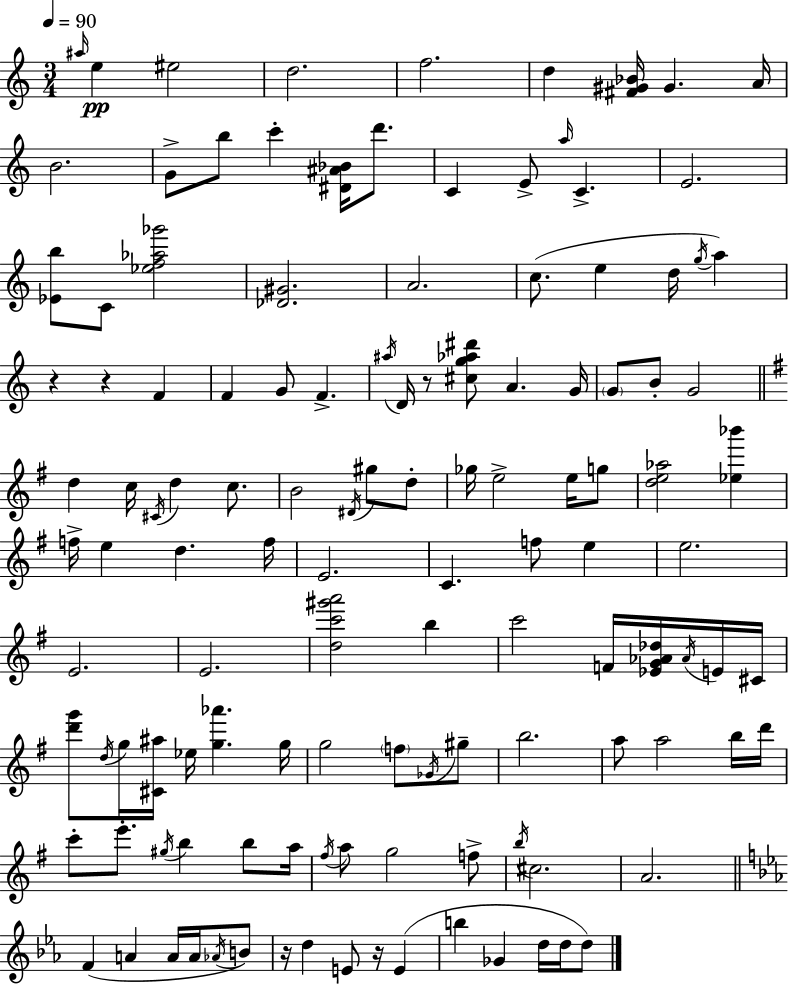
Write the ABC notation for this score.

X:1
T:
M:3/4
L:1/8
Q:1/4=90
K:Am
{^a/2} !pp!e2 ^e4 | d6 | f6 | d2 [^F^G_B]/2 ^G3 A/2 |
B6 | !accent!G b .c'2 [^D^A_B]/2 =d'3/2 | C2 !accent!E {a/2} !accent!C3 | E6 |
[_Eb] C [_ef_a_g']4 | [_D^G]6 | A6 | (c3/2 e2 d/2 {/g/2} a2) |
z2 z2 F2 | F2 G !accent!F3 | {/^a/2} D/2 z [^cg_a^d'] =A3 G/2 | G .B G4 ||
K:G
d2 c/2 {/^C/2} d2 =c3/2 | B4 {/^D/2} ^g .=d | _g/2 !accent!e4 e/2 =g | [de_a]4 [_e_b']2 |
!accent!=f/2 e2 d3 =f/2 | E6 | C3 =f e2 | e6 |
E6 | E6 | [dc'^g'a']4 b2 | c'4 =F/2 [_EG_A_d]/2 {/_A/2} =E/2 ^C/2 |
[d'g'] {/d/2} g/2 [^C^a]/2 _e/2 [g_a']3 g/2 | g4 =f {/_G/2} !tenuto!^g | b6 | a a4 b/2 d'/2 |
.c' .e'3/2 {/^g/2} b2 b a/2 | {/f/2} a g4 !accent!=f | {/b/2} ^c6 | A6 ||
K:Eb
(F2 =A2 =A/2 =A/2 {/_A/2} =B) | z/2 d2 =E z/2 (=E2 | =b2 _G2 d/2 d/2 d) |]